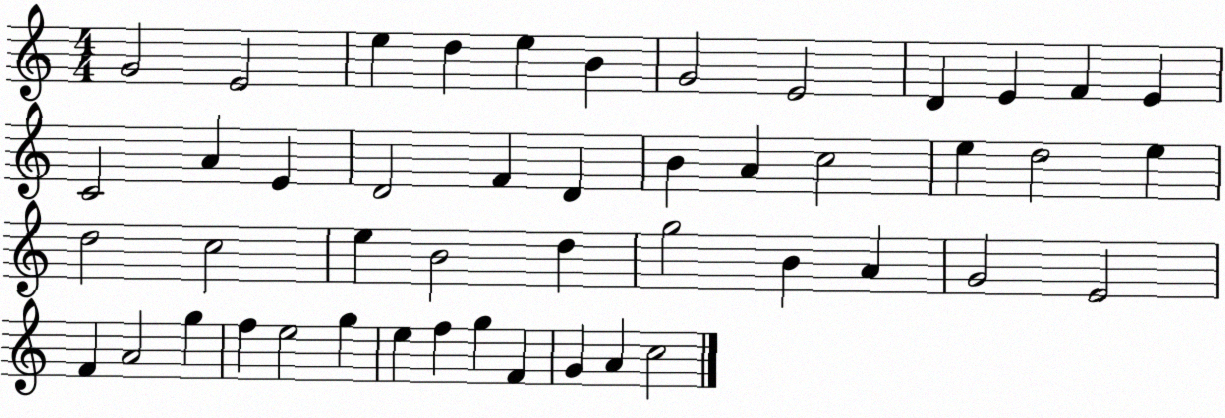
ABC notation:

X:1
T:
M:4/4
L:1/8
K:C
G4 E4 | e2 d2 e2 B2 | G4 E4 | D2 E2 F2 E2 |
C4 A2 E2 | D4 F2 D2 | B2 A2 c4 | e2 d4 e2 |
d4 c4 | e2 B4 d2 | g4 B2 A2 | G4 E4 |
F2 A4 g2 | f2 e4 g2 | e2 f2 g2 F2 | G2 A2 c4 |]